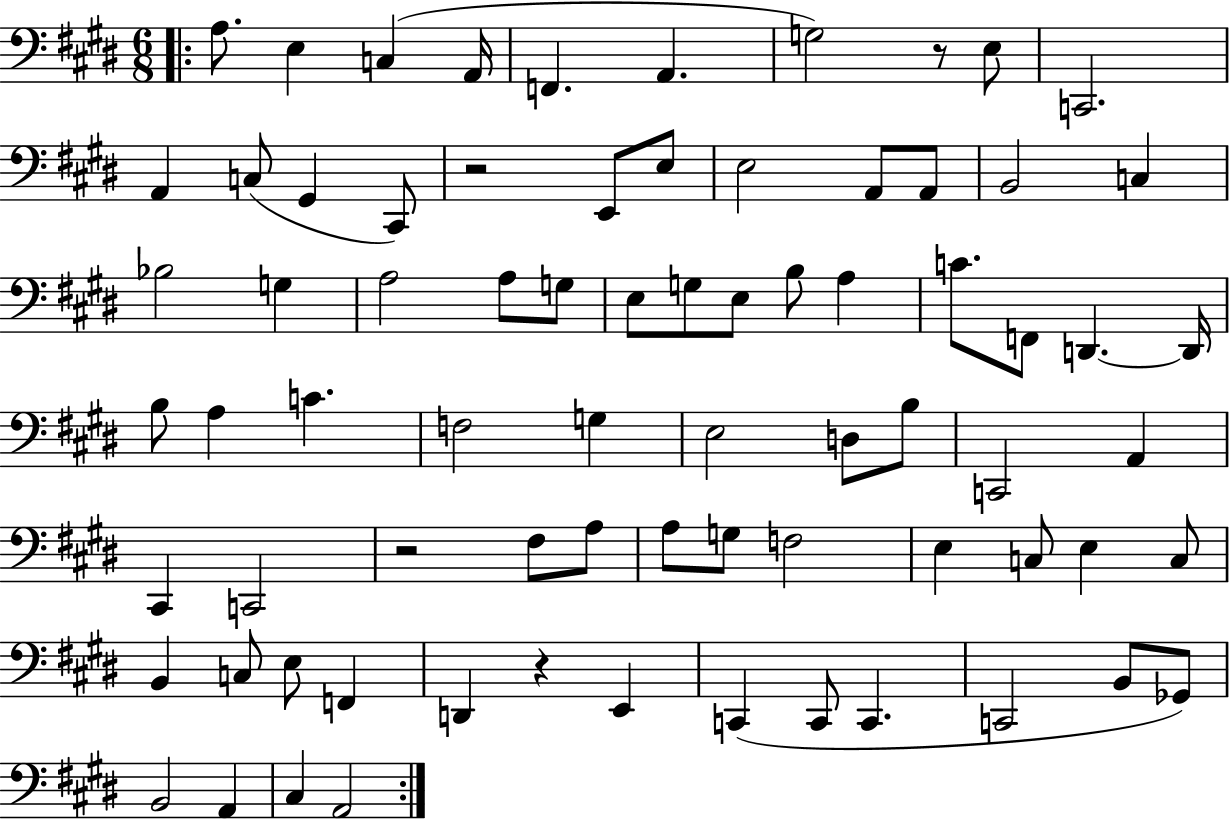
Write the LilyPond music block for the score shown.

{
  \clef bass
  \numericTimeSignature
  \time 6/8
  \key e \major
  \repeat volta 2 { \bar ".|:" a8. e4 c4( a,16 | f,4. a,4. | g2) r8 e8 | c,2. | \break a,4 c8( gis,4 cis,8) | r2 e,8 e8 | e2 a,8 a,8 | b,2 c4 | \break bes2 g4 | a2 a8 g8 | e8 g8 e8 b8 a4 | c'8. f,8 d,4.~ d,16 | \break b8 a4 c'4. | f2 g4 | e2 d8 b8 | c,2 a,4 | \break cis,4 c,2 | r2 fis8 a8 | a8 g8 f2 | e4 c8 e4 c8 | \break b,4 c8 e8 f,4 | d,4 r4 e,4 | c,4( c,8 c,4. | c,2 b,8 ges,8) | \break b,2 a,4 | cis4 a,2 | }
}